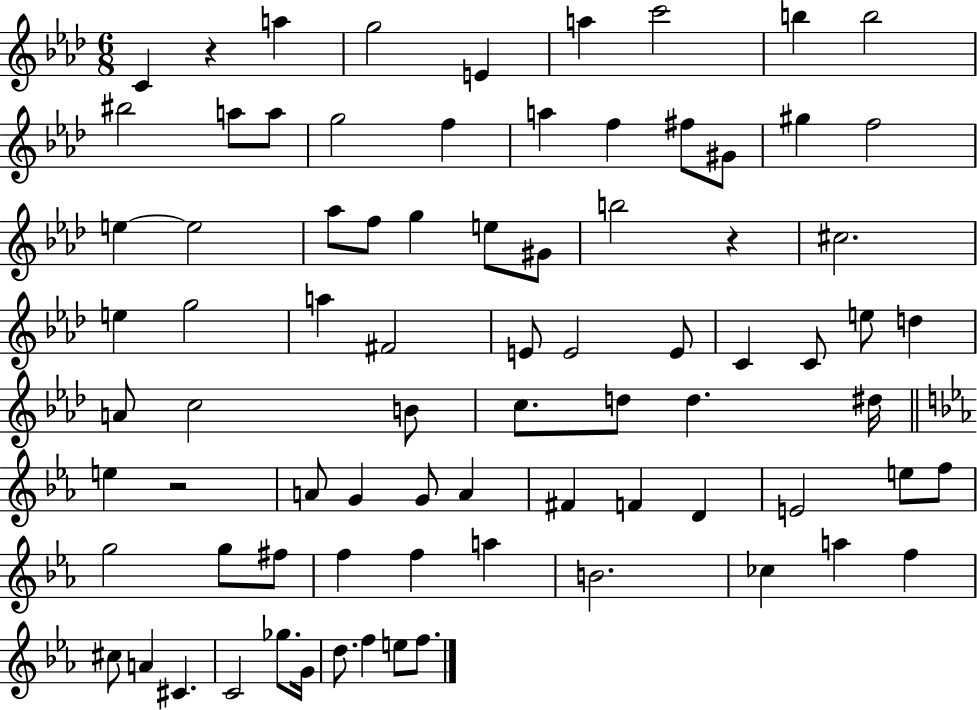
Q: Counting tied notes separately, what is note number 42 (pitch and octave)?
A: B4